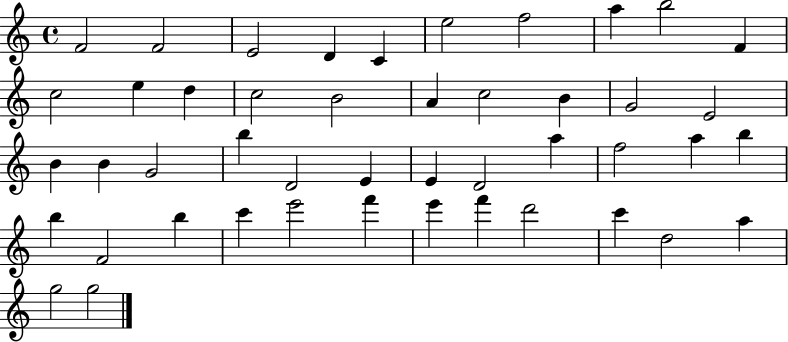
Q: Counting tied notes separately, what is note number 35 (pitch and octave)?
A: B5